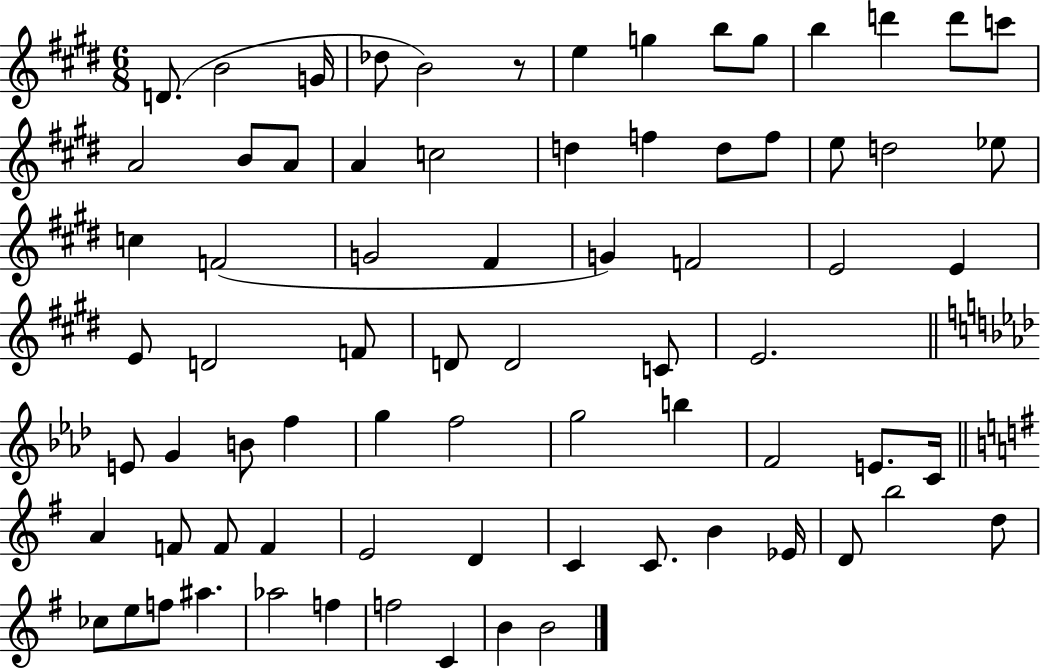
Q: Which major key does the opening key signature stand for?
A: E major